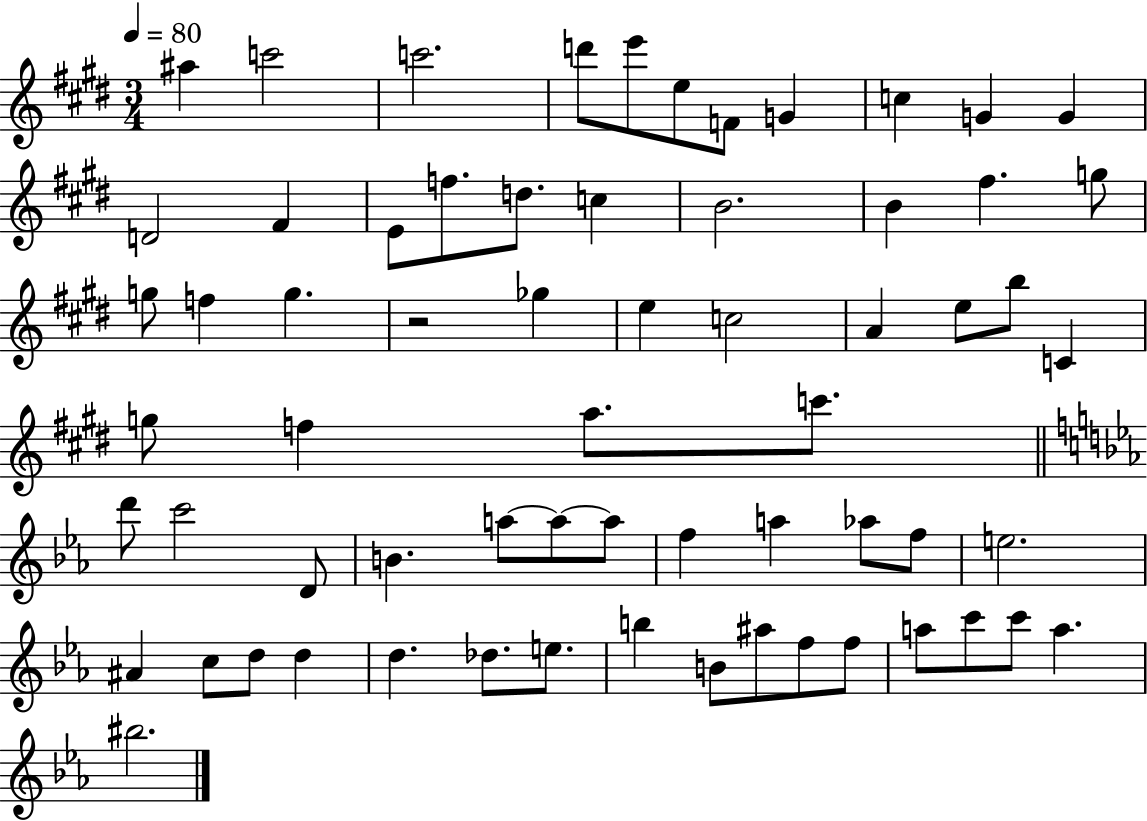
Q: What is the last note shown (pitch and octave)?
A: B#5